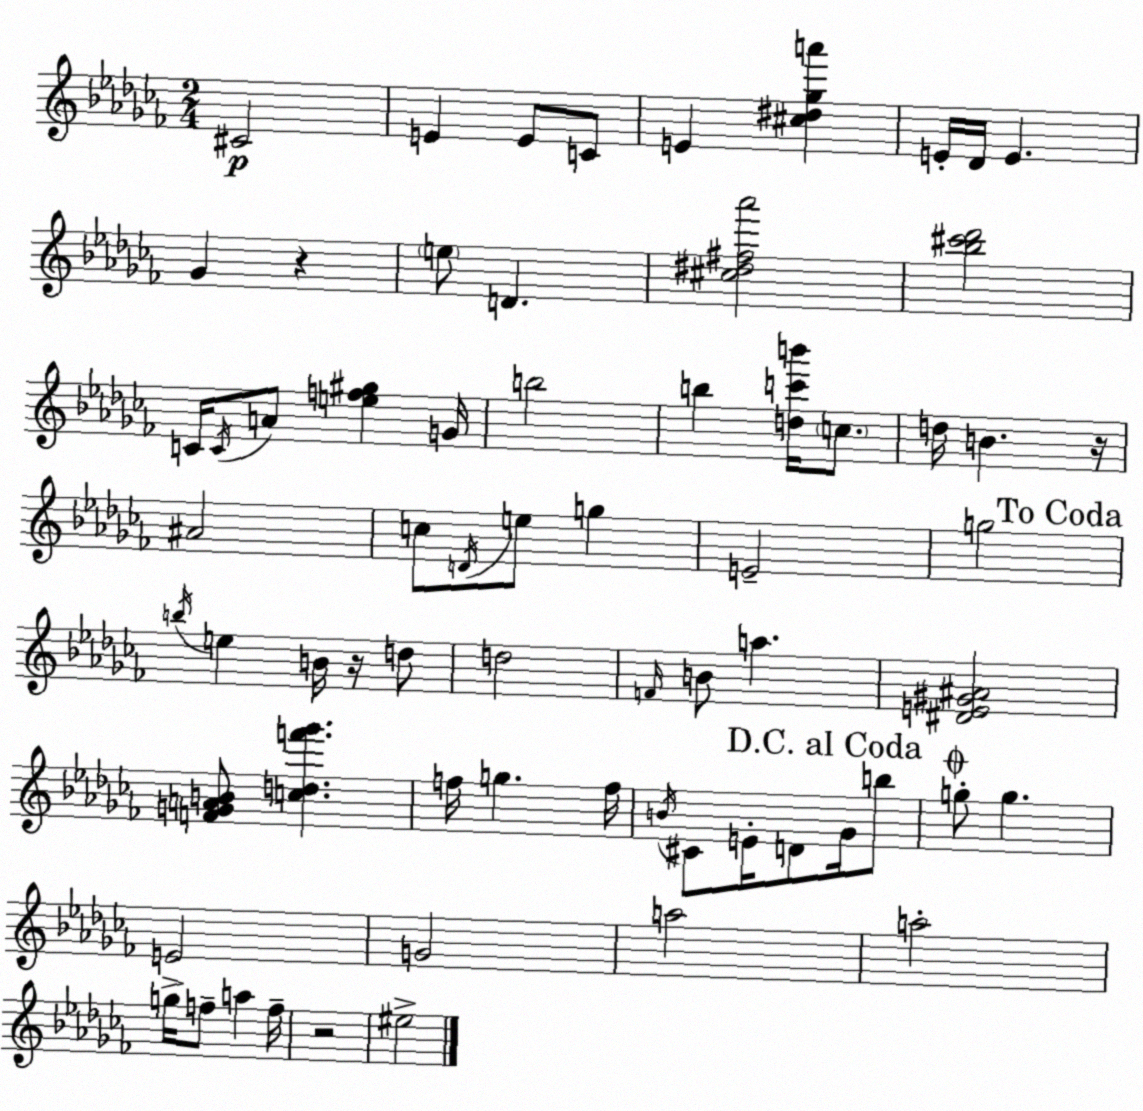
X:1
T:
M:2/4
L:1/8
K:Abm
!p!^C4 | =E2 =E =C | =E2 [^c^dg=a']2 | .=E/2 D/2 =E3 |
G2 z2 | =e =D3 | [^c^d^fa']4 | [b^c'd']4 |
=C/2 {/=C/2} =A [=e=f^g]2 =G/2 | =b4 | =b2 [=d=c'=b']/2 =c3/2 | =d/2 =B3 z/2 |
^A4 | =c {/=D/2} =e =g2 | !tenuto!=E4 | =g4 "^To Coda"|
{/=b/2} =e2 =B/2 z/2 =d | =d4 | {=F/2} =B =a3 | [^D=E^G^A]4 |
[=F=G=A=B] [=c=d=f'_g']3 | =f/2 =g3 =f/2 | {/=B/2} ^C .=E/2 =D G/2 =b "^D.C. al Coda"| !coda!.=g =g3 |
=E4 | =G4 | =a4 | .=a4 |
!accent!=g/2 !tenuto!=f =a2 !tenuto!=f/2 | z4 | !accent!^e4 |]